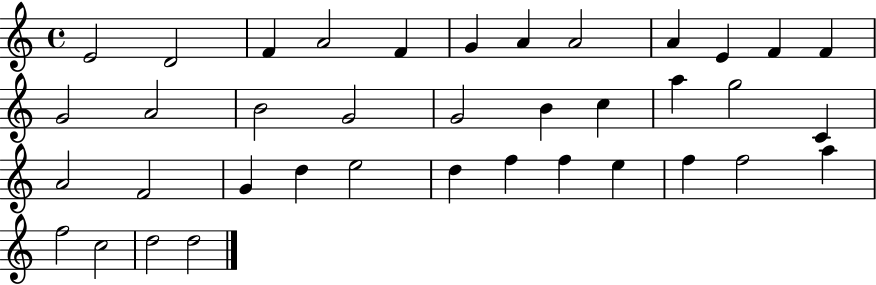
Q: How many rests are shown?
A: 0